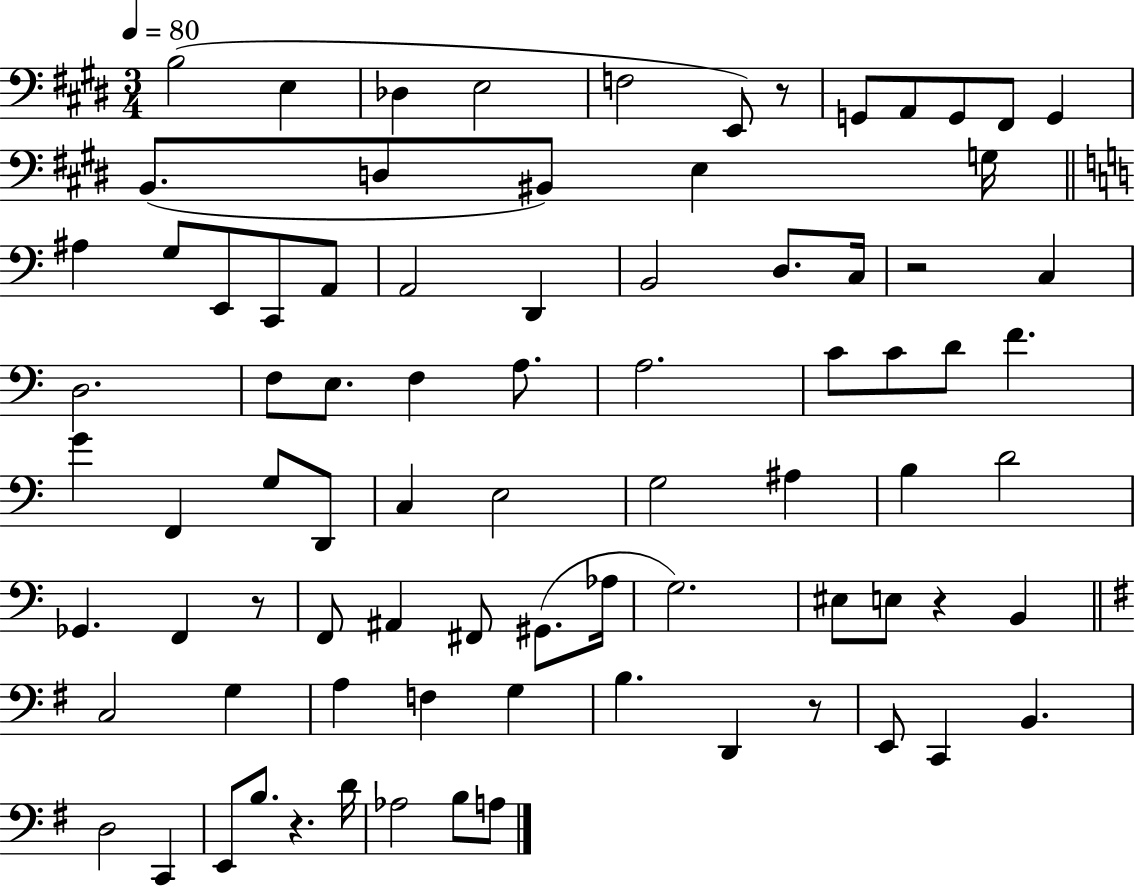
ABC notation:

X:1
T:
M:3/4
L:1/8
Q:1/4=80
K:E clef=bass
(B,4 E,2 | _D,2 E,4 | =F,4 E,,) z | =G,, A,, =G,, F,, =G,,2 |
(B,,3/2 =D, ^B,,) E,2 =G,/2 ||
K:C clef=bass
^A,2 G, E,, C,, =A,, | A,,4 D,,2 | B,,4 D,3/2 C,/2 | z4 C,2 |
D,6 | F, E,3/2 F,2 A,3/2 | A,6 | C C D F3 |
G2 F,,2 G, D,, | C,2 E,4 | G,4 ^A,2 | B,2 D4 |
_G,,3 F,,2 z | F,, ^A,,2 ^F,, (^G,,3/2 _A,/2 | G,6) | ^E, =E, z2 B,,2 ||
K:Em clef=bass
C,4 G,2 | A,2 =F,2 G,2 | B,3 D,,2 z | E,, C,,2 B,,3 |
D,4 C,,2 | E,, B,3/2 z3 D/2 | _A,4 B, =A, |]